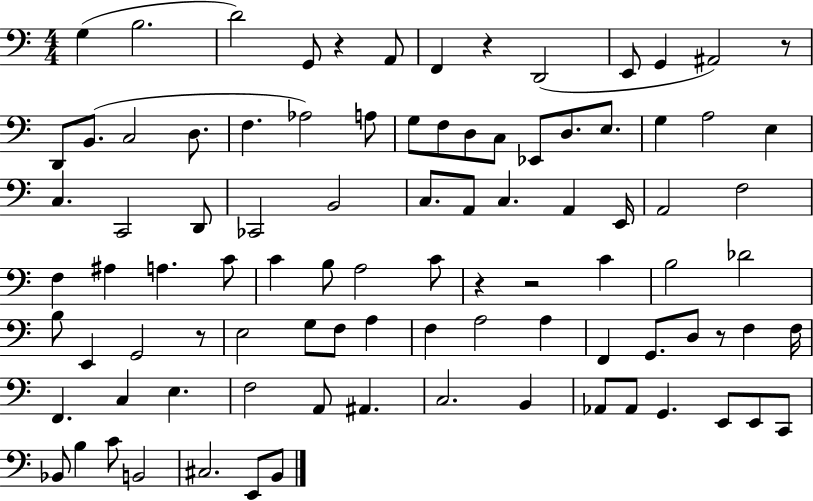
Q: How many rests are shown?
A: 7